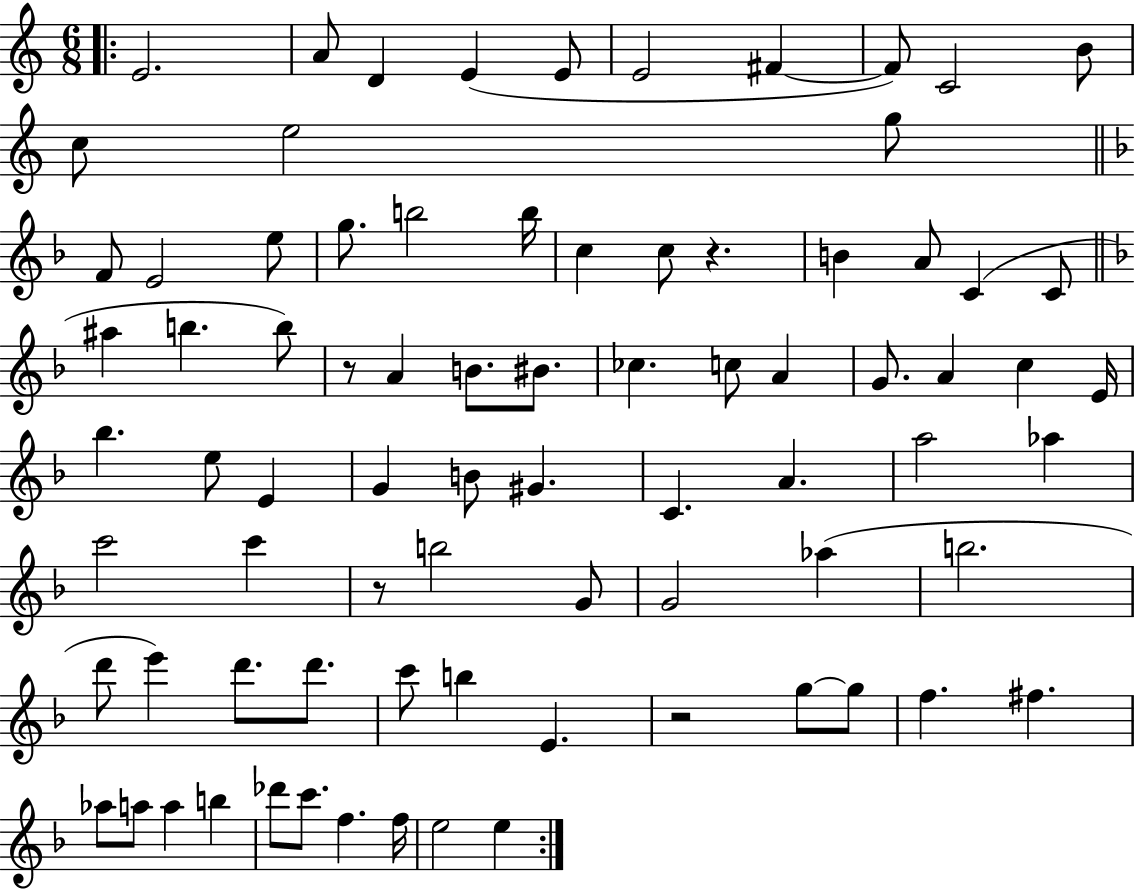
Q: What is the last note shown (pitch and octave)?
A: E5